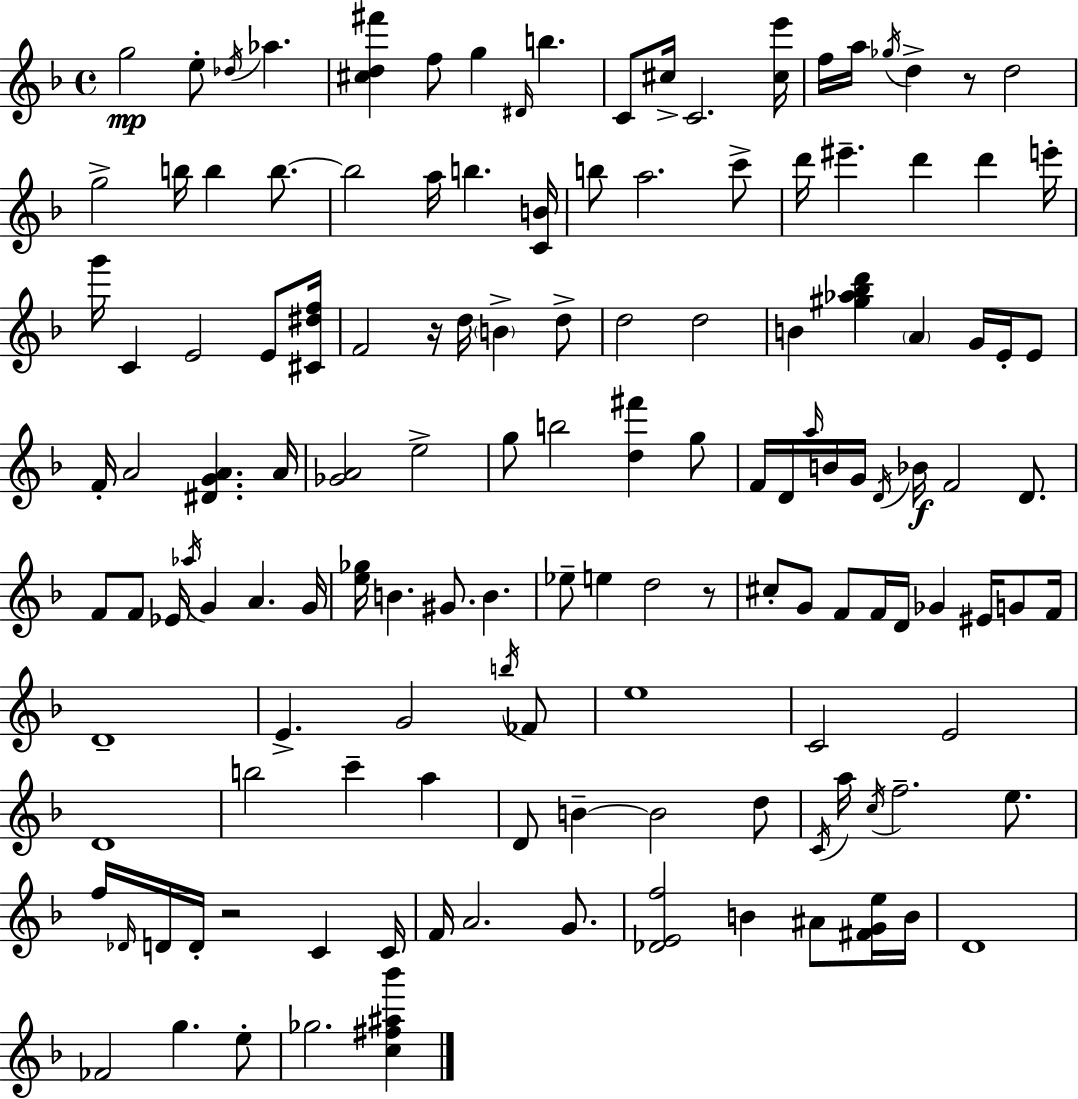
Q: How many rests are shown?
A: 4